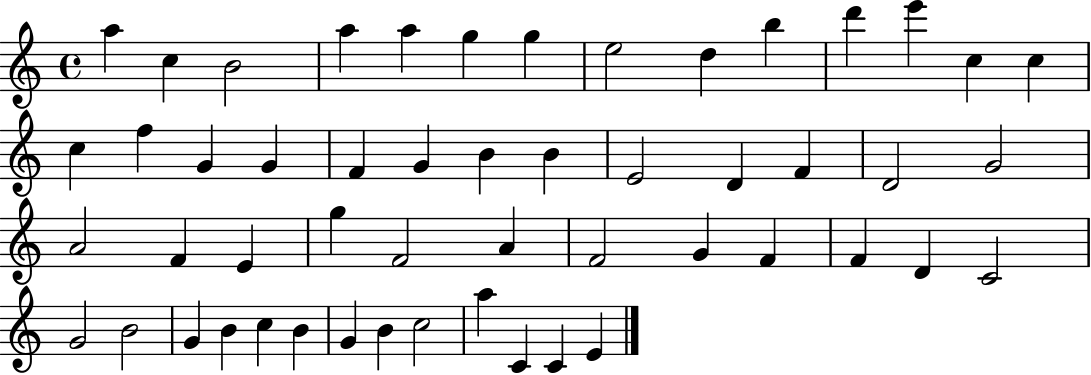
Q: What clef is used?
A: treble